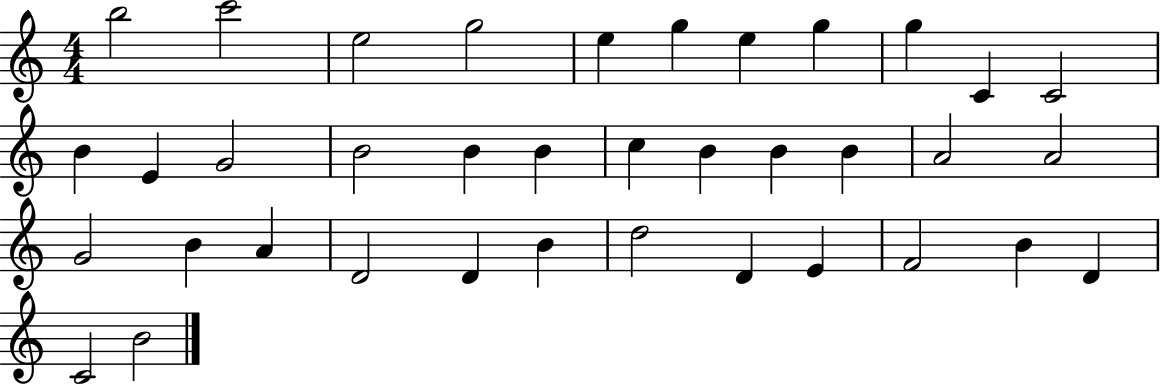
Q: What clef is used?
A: treble